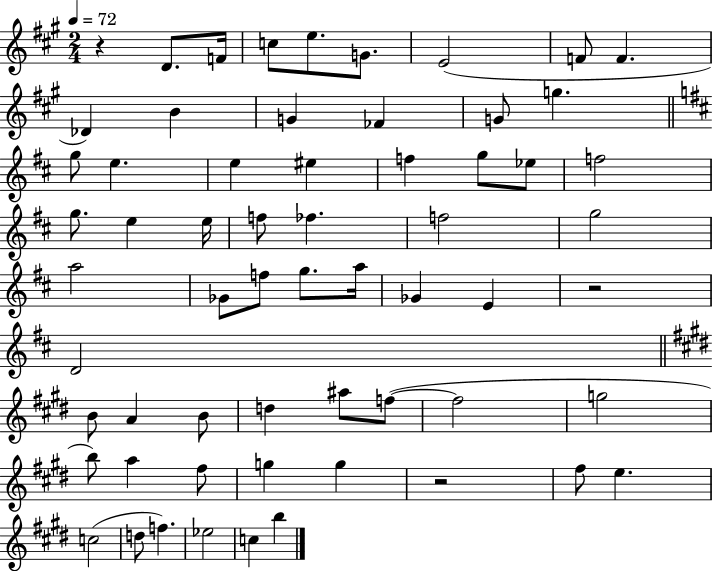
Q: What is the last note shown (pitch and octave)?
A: B5